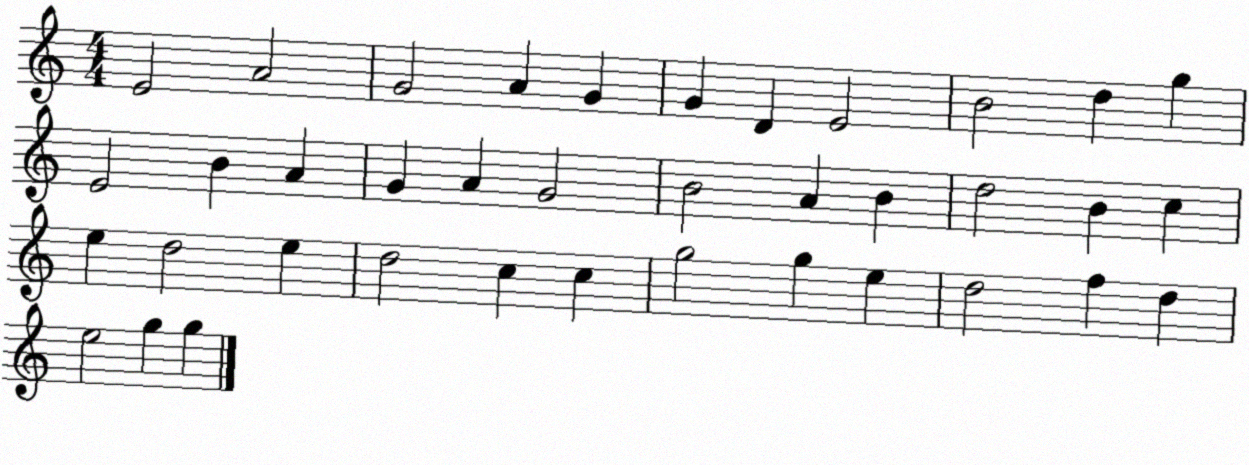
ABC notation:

X:1
T:
M:4/4
L:1/8
K:C
E4 A4 | G4 A2 G2 | G2 D2 E4 | B4 d2 g2 |
E4 B2 A2 | G2 A2 G4 | B4 A2 B2 | d4 B2 c2 |
e2 d4 e2 | d4 c2 c2 | g4 g2 e2 | d4 f2 d2 |
e4 g2 g2 |]